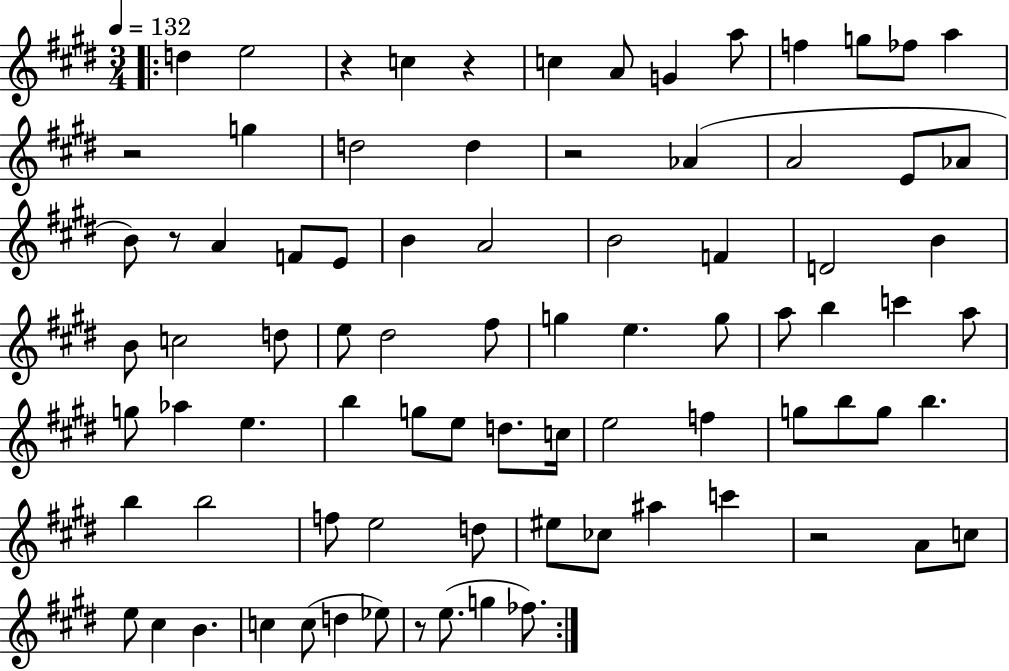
{
  \clef treble
  \numericTimeSignature
  \time 3/4
  \key e \major
  \tempo 4 = 132
  \repeat volta 2 { \bar ".|:" d''4 e''2 | r4 c''4 r4 | c''4 a'8 g'4 a''8 | f''4 g''8 fes''8 a''4 | \break r2 g''4 | d''2 d''4 | r2 aes'4( | a'2 e'8 aes'8 | \break b'8) r8 a'4 f'8 e'8 | b'4 a'2 | b'2 f'4 | d'2 b'4 | \break b'8 c''2 d''8 | e''8 dis''2 fis''8 | g''4 e''4. g''8 | a''8 b''4 c'''4 a''8 | \break g''8 aes''4 e''4. | b''4 g''8 e''8 d''8. c''16 | e''2 f''4 | g''8 b''8 g''8 b''4. | \break b''4 b''2 | f''8 e''2 d''8 | eis''8 ces''8 ais''4 c'''4 | r2 a'8 c''8 | \break e''8 cis''4 b'4. | c''4 c''8( d''4 ees''8) | r8 e''8.( g''4 fes''8.) | }
}